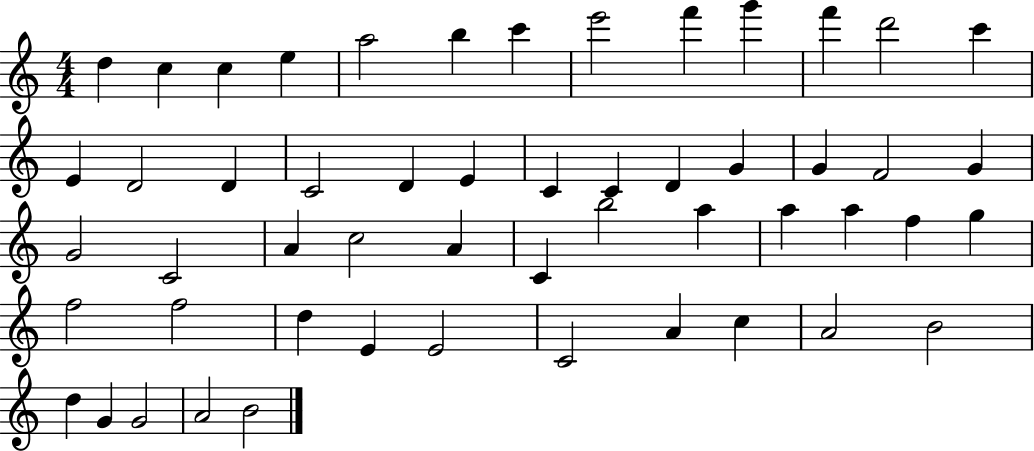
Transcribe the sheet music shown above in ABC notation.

X:1
T:
M:4/4
L:1/8
K:C
d2 c2 c2 e2 | a4 b2 c'2 | e'4 f'2 g'2 | f'2 d'4 c'2 |
E2 D4 D2 | C4 D2 E2 | C2 C2 D2 G2 | G2 F4 G2 |
G4 C4 | A2 c4 A2 | C2 b4 a2 | a2 a2 f2 g2 |
f4 f4 | d2 E2 E4 | C4 A2 c2 | A4 B4 |
d2 G2 G4 | A4 B4 |]